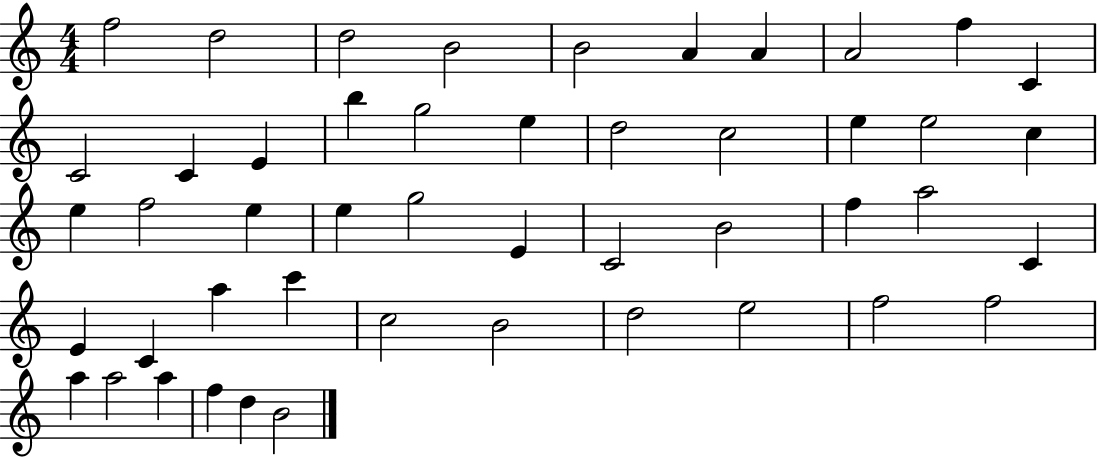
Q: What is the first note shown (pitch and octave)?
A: F5